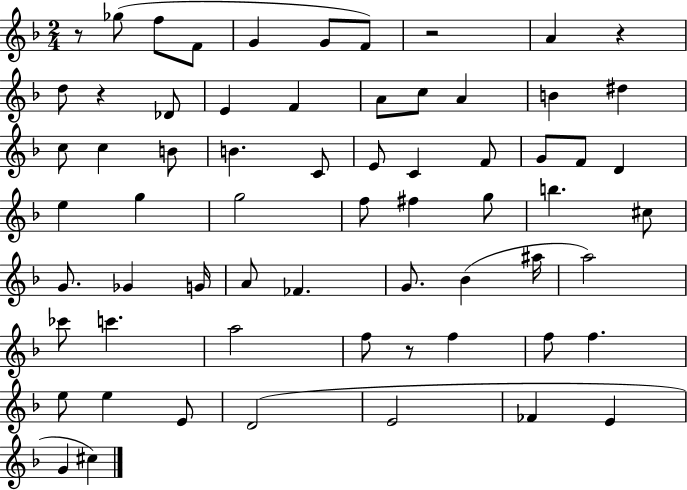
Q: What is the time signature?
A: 2/4